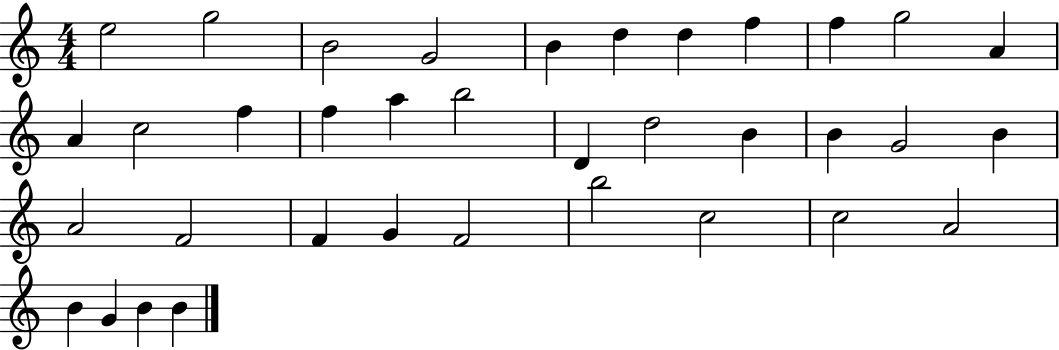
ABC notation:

X:1
T:
M:4/4
L:1/8
K:C
e4 g4 | B4 G4 | B2 d2 d2 f2 | f2 g4 A2 |
A2 c4 f2 | f2 a2 b4 | D2 d4 B2 | B2 G4 B2 |
A4 F4 | F2 G2 F4 | b4 c4 | c4 A4 |
B2 G2 B2 B2 |]